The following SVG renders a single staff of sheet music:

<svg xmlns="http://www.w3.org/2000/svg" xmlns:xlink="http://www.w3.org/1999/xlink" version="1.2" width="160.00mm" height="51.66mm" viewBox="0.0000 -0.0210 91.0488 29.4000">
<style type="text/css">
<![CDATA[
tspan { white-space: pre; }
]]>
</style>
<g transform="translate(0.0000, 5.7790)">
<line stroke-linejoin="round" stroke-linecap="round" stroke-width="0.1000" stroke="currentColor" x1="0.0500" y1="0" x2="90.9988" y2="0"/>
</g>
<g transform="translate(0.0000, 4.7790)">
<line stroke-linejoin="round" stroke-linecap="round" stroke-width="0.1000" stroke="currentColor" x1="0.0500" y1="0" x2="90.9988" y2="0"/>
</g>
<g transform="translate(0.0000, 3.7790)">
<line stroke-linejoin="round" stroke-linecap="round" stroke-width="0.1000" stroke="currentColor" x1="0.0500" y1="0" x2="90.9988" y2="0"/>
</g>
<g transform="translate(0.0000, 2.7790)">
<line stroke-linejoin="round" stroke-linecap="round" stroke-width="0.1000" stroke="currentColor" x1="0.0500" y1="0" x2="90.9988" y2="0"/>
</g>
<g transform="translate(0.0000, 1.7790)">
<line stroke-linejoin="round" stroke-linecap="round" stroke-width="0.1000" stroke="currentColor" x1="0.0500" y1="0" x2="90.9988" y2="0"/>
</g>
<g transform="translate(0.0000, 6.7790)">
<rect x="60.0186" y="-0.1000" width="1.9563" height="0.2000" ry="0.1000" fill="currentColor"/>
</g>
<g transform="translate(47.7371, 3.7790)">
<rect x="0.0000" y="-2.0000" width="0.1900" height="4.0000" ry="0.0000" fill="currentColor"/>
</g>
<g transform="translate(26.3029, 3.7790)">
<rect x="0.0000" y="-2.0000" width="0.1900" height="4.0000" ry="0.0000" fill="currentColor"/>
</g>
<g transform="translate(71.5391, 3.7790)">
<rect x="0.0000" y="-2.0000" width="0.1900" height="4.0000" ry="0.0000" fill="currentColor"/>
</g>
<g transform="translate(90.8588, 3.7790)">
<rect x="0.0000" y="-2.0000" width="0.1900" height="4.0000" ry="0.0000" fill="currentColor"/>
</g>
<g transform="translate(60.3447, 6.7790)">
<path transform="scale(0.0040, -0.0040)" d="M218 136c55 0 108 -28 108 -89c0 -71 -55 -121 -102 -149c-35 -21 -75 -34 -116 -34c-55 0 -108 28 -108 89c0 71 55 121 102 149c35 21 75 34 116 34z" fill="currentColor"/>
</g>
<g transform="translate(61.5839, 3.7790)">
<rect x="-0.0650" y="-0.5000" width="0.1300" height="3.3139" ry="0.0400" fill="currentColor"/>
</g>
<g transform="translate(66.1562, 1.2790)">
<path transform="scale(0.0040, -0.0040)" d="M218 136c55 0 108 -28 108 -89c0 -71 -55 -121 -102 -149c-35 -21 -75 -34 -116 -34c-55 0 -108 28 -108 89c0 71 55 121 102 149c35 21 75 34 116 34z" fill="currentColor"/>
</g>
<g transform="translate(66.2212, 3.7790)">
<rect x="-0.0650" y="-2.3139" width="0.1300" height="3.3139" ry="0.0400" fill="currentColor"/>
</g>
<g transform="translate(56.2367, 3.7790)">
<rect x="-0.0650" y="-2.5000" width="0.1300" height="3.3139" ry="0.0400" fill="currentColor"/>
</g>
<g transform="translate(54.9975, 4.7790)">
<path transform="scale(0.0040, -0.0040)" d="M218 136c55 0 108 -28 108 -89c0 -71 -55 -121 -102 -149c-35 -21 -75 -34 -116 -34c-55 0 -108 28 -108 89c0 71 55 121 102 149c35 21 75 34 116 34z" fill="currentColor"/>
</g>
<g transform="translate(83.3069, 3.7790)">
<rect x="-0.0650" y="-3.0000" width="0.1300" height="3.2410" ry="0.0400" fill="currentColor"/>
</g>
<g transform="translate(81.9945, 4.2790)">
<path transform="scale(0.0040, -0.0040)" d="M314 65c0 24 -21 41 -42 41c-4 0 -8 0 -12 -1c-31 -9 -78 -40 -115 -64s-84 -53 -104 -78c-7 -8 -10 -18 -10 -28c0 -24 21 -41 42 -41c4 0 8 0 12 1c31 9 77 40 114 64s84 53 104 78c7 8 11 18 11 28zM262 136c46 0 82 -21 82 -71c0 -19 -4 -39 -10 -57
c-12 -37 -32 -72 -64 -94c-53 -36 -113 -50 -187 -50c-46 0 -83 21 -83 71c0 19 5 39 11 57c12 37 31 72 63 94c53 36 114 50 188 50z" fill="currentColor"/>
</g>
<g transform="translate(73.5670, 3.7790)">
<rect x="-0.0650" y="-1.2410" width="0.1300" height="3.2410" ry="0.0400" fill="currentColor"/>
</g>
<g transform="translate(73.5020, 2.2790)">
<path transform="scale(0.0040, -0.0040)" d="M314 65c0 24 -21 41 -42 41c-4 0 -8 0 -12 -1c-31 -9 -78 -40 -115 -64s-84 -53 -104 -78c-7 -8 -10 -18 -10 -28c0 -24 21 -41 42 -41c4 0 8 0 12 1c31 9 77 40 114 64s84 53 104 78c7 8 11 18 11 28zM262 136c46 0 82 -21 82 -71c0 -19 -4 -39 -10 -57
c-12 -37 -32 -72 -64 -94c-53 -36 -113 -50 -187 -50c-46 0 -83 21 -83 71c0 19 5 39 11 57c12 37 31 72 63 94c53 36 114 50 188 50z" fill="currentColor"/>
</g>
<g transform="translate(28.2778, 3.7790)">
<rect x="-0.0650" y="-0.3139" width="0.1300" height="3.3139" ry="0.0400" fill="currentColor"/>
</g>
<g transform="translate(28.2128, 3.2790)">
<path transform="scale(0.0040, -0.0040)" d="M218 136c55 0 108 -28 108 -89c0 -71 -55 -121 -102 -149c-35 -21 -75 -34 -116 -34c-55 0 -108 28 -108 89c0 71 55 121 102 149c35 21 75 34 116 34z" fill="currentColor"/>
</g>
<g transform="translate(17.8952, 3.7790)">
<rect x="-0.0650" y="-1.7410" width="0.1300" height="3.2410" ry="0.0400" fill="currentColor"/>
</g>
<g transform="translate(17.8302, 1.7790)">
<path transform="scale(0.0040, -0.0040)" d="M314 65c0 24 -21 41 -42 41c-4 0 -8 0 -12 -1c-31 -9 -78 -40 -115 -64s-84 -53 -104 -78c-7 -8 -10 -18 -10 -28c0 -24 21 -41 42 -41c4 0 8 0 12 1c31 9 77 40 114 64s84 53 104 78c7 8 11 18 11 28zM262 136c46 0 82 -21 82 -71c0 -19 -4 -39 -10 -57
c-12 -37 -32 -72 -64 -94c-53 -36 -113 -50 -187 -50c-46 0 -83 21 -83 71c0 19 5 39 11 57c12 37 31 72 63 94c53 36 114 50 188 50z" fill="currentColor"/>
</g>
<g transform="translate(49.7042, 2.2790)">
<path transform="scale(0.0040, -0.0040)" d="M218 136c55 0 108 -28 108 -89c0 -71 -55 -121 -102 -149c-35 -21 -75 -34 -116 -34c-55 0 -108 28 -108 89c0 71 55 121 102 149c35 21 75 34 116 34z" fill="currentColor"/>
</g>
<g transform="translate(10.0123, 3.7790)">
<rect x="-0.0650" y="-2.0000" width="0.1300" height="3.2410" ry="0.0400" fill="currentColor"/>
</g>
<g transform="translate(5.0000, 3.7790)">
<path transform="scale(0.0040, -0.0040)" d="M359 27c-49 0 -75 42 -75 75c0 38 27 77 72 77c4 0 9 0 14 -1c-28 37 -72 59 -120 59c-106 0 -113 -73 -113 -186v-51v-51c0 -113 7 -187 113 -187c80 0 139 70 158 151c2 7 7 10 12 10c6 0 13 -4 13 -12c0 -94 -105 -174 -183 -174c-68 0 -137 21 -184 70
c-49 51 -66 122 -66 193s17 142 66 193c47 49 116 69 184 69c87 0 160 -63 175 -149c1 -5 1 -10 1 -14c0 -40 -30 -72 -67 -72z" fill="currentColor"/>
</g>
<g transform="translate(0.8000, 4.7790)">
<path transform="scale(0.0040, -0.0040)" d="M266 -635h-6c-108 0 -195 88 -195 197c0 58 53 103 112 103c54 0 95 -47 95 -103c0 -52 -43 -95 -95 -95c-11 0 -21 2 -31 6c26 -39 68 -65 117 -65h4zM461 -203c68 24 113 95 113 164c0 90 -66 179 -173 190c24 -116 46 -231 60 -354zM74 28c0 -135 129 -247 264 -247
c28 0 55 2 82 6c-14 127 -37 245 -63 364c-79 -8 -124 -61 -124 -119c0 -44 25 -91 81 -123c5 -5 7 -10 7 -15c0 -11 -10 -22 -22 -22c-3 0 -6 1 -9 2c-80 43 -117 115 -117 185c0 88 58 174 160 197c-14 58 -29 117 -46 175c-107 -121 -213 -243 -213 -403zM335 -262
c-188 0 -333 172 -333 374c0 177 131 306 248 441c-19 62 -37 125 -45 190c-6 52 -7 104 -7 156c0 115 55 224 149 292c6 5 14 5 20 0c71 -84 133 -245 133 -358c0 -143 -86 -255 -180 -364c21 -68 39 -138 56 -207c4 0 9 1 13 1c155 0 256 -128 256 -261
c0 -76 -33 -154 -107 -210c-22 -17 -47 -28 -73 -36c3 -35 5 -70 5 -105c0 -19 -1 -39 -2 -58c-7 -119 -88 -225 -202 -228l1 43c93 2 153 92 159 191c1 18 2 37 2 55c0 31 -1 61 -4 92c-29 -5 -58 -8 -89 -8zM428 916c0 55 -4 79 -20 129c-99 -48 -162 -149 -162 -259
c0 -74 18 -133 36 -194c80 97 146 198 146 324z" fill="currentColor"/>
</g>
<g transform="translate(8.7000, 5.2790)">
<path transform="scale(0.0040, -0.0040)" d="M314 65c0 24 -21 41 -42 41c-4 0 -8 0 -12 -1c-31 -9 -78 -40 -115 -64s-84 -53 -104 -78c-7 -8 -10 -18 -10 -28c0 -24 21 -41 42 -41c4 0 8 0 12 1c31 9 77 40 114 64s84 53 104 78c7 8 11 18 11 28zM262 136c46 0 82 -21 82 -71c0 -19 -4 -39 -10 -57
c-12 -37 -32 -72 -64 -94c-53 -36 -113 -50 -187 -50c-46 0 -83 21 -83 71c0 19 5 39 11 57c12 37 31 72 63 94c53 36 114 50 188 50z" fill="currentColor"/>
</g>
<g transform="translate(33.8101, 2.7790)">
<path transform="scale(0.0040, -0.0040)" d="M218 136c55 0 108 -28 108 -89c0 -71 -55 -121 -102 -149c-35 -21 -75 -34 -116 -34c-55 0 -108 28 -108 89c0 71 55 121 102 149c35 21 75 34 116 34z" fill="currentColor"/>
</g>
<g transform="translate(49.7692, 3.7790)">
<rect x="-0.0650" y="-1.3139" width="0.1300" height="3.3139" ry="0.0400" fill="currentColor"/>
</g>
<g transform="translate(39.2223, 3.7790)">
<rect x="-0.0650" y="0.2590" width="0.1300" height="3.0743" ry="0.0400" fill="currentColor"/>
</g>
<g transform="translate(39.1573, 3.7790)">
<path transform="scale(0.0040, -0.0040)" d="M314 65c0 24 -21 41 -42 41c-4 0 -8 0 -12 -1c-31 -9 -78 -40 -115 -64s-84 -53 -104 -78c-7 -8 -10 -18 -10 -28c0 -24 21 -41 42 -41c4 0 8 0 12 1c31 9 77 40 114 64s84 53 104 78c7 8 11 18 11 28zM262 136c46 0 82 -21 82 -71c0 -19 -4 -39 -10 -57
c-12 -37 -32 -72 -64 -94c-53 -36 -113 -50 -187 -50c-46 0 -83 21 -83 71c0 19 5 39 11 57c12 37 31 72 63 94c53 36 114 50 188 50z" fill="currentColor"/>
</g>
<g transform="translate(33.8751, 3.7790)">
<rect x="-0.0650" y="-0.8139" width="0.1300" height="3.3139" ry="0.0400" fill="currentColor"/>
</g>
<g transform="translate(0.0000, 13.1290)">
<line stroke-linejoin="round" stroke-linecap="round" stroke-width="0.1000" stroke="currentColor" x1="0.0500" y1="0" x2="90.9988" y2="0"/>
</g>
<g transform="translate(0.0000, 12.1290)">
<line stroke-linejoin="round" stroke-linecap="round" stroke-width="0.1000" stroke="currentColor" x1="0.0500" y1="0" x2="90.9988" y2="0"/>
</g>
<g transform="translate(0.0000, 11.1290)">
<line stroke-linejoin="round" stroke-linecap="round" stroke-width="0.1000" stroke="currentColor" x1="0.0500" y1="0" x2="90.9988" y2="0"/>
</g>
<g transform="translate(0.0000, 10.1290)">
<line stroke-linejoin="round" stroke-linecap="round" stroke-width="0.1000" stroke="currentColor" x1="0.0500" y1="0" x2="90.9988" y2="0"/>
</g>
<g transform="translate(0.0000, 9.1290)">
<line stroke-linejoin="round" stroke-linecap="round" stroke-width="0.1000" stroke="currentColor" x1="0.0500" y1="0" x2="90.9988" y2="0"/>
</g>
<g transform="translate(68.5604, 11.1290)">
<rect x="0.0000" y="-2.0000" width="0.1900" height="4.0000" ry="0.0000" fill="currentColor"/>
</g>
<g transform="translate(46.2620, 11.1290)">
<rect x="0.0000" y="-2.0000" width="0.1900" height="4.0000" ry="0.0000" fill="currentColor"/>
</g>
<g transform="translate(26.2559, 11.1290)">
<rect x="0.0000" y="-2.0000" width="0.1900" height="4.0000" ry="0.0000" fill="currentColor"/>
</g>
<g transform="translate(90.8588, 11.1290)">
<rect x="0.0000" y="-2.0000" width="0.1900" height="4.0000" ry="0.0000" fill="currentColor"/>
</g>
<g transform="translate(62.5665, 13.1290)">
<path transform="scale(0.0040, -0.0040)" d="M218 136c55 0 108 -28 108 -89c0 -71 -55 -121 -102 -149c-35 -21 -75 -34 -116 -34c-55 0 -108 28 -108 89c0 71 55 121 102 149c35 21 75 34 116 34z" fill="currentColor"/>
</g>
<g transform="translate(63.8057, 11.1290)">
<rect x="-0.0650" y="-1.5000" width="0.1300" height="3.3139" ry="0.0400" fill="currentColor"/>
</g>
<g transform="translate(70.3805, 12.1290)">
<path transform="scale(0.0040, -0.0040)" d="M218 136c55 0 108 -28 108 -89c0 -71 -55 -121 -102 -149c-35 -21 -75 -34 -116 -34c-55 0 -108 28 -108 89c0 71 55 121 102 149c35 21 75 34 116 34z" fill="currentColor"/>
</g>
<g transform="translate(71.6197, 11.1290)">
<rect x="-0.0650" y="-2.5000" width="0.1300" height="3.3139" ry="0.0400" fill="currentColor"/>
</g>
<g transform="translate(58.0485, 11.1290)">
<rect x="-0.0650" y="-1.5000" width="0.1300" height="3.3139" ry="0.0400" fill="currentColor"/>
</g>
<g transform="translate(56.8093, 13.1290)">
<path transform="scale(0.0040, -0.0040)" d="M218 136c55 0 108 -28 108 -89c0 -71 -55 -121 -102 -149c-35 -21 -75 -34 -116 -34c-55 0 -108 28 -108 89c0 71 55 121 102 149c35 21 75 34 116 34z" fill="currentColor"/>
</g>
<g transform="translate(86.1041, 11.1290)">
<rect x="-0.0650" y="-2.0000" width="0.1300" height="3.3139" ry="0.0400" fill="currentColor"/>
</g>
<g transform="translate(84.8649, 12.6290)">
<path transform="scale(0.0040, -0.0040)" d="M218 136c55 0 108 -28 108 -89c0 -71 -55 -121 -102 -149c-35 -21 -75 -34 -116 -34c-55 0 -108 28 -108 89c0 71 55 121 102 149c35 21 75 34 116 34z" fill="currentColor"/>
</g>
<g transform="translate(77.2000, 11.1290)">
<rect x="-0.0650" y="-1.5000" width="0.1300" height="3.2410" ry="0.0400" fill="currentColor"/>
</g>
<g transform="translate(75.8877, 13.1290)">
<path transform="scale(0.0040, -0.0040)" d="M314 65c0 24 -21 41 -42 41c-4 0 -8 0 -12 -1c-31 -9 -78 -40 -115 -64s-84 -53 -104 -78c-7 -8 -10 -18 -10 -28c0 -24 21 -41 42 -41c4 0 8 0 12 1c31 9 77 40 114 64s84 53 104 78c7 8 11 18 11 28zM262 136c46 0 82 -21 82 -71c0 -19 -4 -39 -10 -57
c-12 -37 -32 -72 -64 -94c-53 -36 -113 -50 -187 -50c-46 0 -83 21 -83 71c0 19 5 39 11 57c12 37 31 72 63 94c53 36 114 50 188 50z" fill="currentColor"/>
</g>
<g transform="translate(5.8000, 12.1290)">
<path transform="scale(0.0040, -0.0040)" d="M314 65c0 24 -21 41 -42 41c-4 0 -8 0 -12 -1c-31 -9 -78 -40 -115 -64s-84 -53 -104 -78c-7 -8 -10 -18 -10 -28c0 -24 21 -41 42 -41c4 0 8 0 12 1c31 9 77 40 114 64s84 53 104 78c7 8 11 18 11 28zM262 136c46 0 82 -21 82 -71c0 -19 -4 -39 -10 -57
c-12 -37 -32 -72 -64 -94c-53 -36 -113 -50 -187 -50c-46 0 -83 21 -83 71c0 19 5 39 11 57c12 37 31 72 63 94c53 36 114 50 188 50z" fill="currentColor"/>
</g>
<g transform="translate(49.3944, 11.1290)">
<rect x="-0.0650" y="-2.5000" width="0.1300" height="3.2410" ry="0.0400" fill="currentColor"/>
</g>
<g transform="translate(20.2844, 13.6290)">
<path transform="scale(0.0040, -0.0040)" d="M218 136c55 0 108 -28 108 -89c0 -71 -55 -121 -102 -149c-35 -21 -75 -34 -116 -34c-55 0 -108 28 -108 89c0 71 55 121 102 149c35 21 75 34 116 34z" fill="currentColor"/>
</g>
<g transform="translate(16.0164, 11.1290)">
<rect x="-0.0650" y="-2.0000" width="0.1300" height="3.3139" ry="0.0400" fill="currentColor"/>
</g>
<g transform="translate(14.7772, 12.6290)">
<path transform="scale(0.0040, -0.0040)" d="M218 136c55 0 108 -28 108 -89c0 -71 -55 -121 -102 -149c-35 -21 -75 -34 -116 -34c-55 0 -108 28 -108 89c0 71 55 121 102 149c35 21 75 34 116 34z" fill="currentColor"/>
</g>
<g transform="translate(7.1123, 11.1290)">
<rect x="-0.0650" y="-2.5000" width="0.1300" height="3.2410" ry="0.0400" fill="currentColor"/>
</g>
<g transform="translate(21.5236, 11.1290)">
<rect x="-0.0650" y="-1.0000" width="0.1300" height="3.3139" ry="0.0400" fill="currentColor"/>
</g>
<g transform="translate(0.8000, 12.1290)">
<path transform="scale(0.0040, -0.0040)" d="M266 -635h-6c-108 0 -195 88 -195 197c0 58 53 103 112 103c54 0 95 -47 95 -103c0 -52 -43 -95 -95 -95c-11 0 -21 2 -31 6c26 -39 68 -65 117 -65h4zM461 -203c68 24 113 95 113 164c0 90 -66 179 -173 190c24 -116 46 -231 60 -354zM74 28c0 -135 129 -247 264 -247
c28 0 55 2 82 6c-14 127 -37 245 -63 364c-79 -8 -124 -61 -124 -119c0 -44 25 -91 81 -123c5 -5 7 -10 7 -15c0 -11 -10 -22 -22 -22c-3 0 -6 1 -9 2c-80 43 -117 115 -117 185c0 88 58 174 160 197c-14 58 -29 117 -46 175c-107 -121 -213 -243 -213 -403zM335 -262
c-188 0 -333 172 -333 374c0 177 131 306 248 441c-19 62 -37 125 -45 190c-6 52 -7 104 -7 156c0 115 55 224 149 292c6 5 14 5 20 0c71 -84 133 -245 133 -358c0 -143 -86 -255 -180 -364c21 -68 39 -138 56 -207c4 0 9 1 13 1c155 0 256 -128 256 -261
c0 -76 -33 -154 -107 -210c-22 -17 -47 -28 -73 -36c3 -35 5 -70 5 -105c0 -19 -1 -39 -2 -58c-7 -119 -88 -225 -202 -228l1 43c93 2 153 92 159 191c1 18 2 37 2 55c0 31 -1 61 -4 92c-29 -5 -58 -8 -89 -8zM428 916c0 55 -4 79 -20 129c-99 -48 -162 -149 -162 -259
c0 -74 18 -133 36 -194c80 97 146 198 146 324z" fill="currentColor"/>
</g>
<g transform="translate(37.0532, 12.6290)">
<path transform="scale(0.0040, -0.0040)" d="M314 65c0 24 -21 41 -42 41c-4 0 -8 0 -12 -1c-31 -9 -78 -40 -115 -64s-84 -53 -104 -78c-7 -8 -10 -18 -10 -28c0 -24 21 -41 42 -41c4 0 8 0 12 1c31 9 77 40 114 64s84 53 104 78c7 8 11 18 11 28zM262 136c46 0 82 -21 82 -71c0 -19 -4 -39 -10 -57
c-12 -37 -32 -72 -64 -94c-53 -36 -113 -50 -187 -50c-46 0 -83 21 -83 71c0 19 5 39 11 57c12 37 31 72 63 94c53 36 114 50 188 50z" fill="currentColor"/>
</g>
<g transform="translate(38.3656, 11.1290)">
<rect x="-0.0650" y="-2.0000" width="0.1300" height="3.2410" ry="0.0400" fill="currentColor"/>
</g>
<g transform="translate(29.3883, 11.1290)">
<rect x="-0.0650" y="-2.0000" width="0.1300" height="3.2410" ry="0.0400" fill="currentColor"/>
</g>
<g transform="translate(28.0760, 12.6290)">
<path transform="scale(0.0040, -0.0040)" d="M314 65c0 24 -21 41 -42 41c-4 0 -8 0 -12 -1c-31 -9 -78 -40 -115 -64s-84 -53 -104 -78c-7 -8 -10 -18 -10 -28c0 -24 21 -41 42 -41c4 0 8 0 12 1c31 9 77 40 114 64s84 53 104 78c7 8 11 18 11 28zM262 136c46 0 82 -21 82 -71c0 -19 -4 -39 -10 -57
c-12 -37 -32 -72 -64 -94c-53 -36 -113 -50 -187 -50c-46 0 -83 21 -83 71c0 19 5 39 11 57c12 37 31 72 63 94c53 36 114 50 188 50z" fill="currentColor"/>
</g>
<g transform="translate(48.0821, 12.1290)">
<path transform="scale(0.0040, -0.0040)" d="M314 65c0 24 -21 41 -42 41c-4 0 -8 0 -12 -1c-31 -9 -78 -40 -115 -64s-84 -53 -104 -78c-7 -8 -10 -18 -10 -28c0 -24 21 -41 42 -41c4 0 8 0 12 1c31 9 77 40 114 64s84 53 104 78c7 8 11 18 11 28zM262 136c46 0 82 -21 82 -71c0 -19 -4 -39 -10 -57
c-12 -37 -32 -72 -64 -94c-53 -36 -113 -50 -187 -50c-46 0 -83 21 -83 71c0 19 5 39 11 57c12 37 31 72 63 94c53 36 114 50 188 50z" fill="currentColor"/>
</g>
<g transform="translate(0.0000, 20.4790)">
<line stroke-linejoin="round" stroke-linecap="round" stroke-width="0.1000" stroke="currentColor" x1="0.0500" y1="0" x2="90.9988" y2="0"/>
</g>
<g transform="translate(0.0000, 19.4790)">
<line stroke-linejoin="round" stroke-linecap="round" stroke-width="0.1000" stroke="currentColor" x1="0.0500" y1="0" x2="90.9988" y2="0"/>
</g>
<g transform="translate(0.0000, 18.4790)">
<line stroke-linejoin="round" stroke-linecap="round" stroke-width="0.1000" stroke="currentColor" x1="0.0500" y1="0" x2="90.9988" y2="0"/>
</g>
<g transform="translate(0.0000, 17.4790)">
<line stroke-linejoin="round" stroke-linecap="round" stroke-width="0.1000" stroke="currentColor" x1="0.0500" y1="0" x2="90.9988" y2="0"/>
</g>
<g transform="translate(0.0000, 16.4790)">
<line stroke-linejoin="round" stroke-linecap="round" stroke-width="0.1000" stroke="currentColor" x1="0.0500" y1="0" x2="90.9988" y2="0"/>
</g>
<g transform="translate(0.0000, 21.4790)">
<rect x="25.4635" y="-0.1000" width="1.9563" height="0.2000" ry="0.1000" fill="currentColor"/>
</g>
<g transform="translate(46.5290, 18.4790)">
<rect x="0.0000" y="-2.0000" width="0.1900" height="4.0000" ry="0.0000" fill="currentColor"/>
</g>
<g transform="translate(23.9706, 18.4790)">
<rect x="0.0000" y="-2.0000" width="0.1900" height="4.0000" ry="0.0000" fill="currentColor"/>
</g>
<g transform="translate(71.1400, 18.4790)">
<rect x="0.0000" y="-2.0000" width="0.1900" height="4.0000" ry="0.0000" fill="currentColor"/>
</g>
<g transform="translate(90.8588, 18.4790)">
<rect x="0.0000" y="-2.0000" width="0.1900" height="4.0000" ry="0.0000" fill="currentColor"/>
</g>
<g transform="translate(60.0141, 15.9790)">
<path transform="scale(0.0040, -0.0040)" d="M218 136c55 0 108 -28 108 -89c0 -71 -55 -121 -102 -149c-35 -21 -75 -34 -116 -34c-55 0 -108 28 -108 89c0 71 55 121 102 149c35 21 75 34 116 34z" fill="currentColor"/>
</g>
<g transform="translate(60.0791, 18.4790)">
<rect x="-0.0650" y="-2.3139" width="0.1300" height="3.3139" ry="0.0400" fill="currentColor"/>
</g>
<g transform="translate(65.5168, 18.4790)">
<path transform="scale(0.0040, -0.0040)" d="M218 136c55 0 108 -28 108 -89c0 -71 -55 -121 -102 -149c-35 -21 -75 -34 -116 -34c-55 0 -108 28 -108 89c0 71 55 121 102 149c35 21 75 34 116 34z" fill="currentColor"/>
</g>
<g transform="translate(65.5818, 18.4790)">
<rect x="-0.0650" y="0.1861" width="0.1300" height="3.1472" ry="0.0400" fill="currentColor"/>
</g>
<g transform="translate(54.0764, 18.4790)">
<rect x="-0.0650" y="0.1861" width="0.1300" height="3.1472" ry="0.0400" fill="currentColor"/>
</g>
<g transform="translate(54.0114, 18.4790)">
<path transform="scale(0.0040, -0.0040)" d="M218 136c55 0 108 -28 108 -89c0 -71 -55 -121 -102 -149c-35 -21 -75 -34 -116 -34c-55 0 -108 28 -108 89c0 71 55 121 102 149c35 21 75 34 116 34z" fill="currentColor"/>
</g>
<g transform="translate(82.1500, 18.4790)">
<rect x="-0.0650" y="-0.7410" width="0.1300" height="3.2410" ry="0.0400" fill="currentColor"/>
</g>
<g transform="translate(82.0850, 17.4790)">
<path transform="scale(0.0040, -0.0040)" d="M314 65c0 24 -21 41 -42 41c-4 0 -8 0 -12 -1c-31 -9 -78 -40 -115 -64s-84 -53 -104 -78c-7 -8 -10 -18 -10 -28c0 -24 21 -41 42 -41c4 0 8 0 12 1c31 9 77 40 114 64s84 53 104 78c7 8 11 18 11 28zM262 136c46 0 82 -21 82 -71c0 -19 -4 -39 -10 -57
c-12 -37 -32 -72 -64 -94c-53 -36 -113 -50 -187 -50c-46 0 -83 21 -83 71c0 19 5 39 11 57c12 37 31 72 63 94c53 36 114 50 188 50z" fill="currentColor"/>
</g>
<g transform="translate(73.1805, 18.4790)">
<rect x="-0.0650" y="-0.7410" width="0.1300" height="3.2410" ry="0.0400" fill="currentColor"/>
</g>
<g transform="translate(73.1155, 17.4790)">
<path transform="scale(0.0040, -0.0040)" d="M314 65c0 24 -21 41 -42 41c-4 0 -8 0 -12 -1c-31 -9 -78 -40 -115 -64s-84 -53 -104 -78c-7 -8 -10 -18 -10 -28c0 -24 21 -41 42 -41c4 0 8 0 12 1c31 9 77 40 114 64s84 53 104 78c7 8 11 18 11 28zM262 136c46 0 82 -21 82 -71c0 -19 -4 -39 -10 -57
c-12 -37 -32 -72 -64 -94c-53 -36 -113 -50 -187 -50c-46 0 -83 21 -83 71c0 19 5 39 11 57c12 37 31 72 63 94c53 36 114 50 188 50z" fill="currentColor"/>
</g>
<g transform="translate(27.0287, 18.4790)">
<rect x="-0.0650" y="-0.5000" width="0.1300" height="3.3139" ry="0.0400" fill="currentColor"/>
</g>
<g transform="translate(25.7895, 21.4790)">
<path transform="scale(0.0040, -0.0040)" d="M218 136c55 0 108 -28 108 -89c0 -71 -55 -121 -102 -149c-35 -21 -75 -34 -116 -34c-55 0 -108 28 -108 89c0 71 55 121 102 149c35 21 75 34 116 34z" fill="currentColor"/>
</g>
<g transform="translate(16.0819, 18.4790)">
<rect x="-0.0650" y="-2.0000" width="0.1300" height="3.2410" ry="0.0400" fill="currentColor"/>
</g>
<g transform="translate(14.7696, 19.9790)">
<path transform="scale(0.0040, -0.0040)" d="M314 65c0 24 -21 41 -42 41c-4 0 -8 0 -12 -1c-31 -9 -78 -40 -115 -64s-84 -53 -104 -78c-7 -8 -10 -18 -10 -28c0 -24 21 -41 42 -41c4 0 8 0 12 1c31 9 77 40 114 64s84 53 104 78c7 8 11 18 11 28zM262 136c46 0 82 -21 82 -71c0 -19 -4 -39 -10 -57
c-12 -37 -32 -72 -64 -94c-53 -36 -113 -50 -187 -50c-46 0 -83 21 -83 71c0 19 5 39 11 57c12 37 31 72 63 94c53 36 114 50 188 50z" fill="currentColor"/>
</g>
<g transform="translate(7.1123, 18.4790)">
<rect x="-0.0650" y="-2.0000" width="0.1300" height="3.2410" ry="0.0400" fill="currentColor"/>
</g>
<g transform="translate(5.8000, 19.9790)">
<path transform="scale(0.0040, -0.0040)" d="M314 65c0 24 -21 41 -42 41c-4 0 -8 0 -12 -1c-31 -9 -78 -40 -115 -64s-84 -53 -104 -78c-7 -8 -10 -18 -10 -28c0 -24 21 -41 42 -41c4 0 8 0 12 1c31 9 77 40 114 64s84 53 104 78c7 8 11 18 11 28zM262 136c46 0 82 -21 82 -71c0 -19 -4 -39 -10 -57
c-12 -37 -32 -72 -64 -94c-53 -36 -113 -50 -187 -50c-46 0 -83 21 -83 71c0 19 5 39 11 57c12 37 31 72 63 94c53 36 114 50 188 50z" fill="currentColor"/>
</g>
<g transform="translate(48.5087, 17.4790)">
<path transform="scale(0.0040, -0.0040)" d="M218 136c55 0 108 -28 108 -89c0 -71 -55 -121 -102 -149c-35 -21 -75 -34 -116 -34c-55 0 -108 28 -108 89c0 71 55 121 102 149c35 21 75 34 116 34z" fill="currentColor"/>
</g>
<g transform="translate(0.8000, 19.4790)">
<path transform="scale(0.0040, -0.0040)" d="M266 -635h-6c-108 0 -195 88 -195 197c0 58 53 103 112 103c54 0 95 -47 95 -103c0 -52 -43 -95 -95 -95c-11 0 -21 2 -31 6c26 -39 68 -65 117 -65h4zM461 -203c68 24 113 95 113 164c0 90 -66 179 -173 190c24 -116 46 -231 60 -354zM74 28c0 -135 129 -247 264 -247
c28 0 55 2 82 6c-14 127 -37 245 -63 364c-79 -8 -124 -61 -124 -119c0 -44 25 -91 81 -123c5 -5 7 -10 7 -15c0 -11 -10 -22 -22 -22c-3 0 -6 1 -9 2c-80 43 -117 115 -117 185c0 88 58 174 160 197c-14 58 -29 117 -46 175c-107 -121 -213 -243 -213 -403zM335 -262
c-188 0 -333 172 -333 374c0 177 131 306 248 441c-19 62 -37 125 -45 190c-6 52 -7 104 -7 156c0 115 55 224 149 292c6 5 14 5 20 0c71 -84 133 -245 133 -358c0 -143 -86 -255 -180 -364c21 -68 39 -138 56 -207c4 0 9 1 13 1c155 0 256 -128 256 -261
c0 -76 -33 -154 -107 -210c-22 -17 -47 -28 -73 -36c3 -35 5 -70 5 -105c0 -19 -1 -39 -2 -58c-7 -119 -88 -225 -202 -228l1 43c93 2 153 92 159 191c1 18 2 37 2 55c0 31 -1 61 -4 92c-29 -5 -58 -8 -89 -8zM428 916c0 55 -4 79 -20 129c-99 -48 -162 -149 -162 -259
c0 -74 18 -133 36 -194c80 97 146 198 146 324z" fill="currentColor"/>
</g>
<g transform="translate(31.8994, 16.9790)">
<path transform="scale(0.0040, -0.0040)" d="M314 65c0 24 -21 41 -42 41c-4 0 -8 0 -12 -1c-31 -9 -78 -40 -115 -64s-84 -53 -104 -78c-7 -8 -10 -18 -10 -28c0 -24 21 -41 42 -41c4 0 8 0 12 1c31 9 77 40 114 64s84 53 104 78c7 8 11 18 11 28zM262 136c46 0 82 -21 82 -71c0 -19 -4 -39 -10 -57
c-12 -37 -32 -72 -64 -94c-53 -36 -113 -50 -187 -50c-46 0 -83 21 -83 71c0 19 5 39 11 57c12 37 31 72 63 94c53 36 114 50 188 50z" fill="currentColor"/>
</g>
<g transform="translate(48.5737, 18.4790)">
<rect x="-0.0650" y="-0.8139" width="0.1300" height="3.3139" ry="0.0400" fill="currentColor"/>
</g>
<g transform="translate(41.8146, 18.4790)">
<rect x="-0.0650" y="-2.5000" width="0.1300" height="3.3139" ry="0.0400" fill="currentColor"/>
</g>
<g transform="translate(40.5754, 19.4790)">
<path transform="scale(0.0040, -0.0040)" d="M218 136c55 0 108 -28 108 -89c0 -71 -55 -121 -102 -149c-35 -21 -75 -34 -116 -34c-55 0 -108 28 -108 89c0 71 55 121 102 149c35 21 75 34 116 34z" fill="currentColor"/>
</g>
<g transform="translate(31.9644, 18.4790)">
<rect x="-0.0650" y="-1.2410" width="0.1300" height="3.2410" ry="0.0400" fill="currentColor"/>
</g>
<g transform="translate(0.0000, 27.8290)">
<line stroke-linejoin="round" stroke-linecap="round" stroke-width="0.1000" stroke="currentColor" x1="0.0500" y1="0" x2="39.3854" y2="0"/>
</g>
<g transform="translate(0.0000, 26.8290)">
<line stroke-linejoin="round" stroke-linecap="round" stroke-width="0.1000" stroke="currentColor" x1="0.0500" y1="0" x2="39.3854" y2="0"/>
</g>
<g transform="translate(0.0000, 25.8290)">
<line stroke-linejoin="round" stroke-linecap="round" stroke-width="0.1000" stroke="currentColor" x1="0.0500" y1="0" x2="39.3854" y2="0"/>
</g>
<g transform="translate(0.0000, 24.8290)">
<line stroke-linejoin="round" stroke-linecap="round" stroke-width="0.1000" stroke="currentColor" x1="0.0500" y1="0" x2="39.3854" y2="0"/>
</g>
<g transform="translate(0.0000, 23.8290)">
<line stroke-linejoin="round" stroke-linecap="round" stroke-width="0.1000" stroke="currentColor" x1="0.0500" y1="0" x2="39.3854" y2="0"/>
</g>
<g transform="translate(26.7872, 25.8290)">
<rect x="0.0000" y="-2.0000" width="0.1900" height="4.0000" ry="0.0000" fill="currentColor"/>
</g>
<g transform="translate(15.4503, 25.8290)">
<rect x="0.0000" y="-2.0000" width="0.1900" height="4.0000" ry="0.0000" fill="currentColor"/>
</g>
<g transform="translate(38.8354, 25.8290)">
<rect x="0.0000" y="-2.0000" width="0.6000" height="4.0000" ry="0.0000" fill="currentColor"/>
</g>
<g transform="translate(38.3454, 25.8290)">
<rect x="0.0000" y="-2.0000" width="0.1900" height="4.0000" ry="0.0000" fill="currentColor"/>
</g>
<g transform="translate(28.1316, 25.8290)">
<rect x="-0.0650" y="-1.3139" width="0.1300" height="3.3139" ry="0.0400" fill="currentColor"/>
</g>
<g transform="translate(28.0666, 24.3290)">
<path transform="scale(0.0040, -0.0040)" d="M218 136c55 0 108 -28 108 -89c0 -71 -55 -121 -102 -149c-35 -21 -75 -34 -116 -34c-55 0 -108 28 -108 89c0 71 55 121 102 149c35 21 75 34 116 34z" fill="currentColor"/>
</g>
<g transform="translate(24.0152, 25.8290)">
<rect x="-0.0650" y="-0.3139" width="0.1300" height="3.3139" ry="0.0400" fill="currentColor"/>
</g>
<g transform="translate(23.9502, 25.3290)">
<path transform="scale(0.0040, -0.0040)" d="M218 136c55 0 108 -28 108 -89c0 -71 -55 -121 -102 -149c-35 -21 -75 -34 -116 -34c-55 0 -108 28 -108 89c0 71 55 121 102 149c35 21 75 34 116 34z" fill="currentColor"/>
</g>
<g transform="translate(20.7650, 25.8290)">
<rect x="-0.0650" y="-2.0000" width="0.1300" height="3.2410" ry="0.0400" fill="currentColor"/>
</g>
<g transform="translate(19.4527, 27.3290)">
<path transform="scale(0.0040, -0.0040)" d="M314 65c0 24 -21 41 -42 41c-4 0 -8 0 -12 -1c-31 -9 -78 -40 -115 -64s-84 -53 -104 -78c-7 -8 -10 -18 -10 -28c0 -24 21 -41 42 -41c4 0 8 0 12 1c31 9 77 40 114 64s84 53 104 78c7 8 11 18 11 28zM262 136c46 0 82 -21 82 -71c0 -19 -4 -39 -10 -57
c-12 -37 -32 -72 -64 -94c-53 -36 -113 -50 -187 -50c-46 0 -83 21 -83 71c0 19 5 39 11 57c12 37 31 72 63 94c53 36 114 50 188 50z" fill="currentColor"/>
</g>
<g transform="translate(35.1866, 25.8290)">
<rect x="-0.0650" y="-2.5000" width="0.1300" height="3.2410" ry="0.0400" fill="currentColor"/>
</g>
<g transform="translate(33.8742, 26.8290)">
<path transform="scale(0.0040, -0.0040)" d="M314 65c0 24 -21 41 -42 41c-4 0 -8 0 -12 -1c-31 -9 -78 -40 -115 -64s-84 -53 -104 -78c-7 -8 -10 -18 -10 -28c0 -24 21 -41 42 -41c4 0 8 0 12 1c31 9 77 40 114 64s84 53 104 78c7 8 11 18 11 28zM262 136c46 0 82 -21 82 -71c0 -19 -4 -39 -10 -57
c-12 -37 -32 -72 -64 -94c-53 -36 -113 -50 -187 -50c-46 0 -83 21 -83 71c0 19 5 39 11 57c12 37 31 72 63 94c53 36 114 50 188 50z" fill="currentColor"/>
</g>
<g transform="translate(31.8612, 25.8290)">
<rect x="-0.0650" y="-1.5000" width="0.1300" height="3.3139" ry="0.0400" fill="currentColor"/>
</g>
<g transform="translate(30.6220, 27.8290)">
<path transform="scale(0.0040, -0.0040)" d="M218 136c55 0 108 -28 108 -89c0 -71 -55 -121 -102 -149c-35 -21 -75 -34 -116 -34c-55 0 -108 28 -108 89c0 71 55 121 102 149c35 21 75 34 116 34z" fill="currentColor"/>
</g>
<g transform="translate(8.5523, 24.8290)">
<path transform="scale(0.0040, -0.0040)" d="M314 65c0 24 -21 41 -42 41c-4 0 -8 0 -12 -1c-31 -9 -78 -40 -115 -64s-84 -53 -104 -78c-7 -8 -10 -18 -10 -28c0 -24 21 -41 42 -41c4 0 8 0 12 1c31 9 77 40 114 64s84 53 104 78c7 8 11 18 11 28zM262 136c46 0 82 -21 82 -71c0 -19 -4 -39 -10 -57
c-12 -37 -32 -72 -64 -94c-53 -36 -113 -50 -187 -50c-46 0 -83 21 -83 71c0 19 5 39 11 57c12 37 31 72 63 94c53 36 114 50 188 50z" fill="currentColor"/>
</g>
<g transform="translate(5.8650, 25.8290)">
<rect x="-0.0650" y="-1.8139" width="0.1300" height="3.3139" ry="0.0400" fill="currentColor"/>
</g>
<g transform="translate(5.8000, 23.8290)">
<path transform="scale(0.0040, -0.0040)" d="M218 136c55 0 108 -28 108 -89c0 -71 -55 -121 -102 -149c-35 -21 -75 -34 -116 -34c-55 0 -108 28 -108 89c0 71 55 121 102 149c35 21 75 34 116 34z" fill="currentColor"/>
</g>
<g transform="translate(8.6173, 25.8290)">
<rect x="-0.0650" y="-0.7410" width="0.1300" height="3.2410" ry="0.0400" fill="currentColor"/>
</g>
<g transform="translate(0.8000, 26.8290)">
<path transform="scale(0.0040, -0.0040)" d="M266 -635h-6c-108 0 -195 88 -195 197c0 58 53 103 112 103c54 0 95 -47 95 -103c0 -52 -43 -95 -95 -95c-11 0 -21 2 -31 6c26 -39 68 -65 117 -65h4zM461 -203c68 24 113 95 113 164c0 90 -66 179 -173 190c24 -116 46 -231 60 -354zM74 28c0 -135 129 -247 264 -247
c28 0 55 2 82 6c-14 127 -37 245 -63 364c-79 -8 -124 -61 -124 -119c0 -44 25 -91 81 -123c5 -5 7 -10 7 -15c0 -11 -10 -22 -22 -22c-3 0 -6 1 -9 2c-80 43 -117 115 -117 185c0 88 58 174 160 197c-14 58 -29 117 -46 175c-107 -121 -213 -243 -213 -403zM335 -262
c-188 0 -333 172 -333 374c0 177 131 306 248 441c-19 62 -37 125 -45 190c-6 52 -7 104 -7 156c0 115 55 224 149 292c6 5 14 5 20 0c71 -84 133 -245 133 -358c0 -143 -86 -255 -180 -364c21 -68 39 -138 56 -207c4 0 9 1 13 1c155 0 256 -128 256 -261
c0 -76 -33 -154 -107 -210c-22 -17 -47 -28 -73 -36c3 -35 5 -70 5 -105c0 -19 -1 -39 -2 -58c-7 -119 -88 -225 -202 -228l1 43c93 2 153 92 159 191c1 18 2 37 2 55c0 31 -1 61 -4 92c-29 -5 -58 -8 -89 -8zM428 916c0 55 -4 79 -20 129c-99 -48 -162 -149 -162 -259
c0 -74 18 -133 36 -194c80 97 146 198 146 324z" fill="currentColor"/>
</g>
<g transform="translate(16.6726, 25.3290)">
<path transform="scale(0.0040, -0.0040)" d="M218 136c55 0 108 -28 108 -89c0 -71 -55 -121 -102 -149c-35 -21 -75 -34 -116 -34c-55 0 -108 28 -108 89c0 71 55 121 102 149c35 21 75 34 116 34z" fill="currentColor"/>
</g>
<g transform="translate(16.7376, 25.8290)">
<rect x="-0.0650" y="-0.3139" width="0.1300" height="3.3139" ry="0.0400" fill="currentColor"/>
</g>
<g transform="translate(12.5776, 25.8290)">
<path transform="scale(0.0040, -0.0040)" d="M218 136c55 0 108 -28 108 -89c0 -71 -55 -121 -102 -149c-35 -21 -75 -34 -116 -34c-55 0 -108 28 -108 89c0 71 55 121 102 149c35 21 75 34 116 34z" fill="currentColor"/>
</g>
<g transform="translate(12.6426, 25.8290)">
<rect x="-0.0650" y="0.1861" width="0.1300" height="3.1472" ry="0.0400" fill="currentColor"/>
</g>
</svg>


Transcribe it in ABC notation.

X:1
T:
M:C
L:1/8
K:C
F4 f4 | c2 d2 B4 | e2 G2 C2 g2 | e4 A4 |
G4 F2 D2 | F4 F4 | G4 E2 E2 | G2 E4 F2 |
F4 F4 | C2 e4 G2 | d2 B2 g2 B2 | d4 d4 |
f2 d4 B2 | c2 F4 c2 | e2 E2 G4 |]